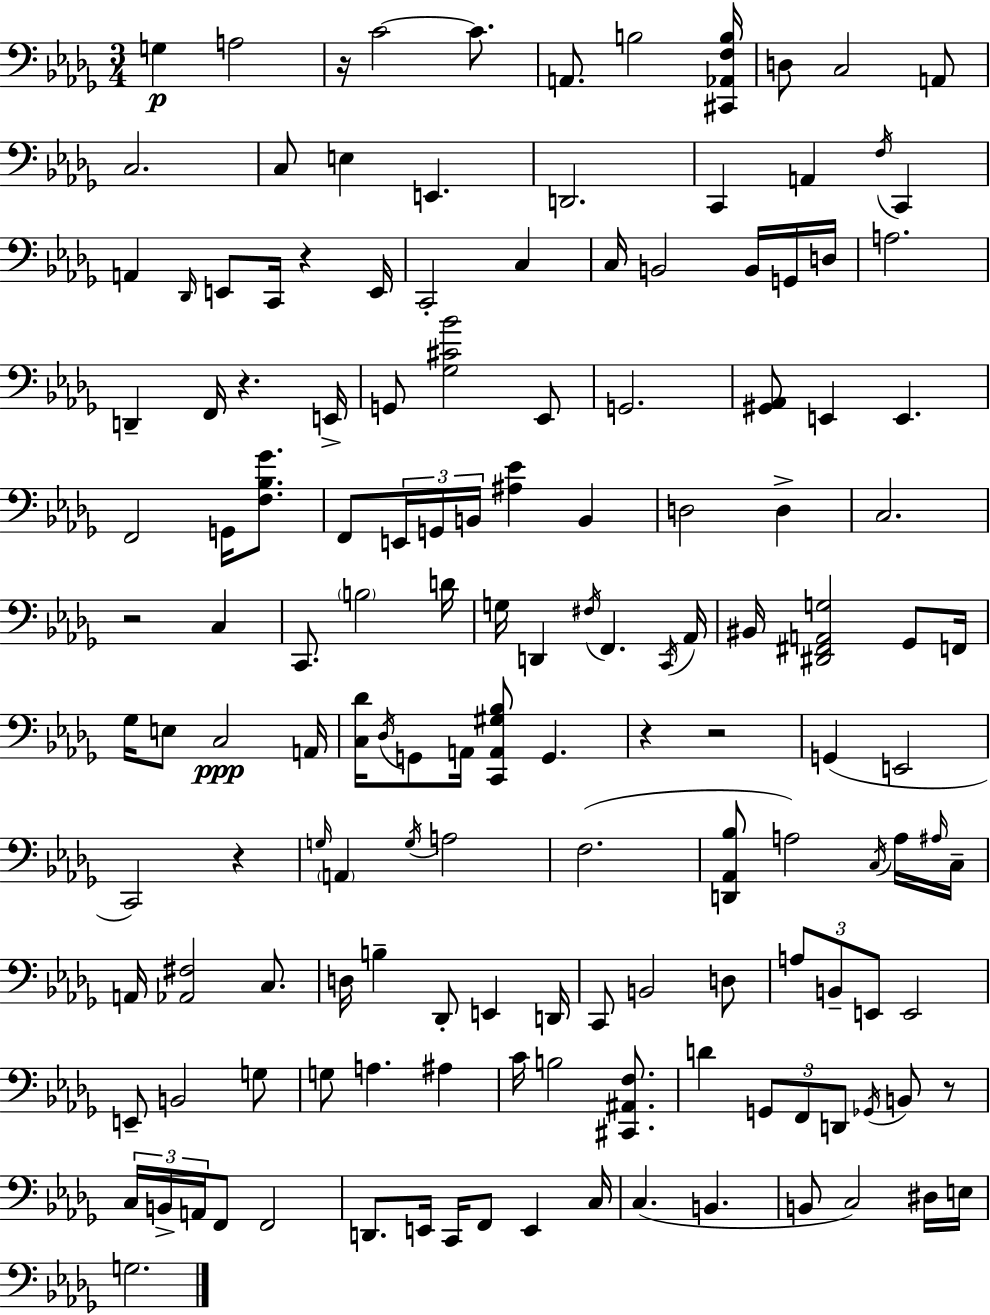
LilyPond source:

{
  \clef bass
  \numericTimeSignature
  \time 3/4
  \key bes \minor
  g4\p a2 | r16 c'2~ c'8. | a,8. b2 <cis, aes, f b>16 | d8 c2 a,8 | \break c2. | c8 e4 e,4. | d,2. | c,4 a,4 \acciaccatura { f16 } c,4 | \break a,4 \grace { des,16 } e,8 c,16 r4 e,16 | c,2-. c4 | c16 b,2 b,16 g,16 d16 | a2. | \break d,4-- f,16 r4. e,16-> | g,8 <ges cis' bes'>2 ees,8 | g,2. | <gis, aes,>8 e,4 e,4. | \break f,2 g,16 <f bes ges'>8. | f,8 \tuplet 3/2 { e,16 g,16 b,16 } <ais ees'>4 b,4 | d2 d4-> | c2. | \break r2 c4 | c,8. \parenthesize b2 d'16 | g16 d,4 \acciaccatura { fis16 } f,4. \acciaccatura { c,16 } aes,16 | bis,16 <dis, fis, a, g>2 ges,8 f,16 | \break ges16 e8 c2\ppp a,16 | <c des'>16 \acciaccatura { des16 } g,8 a,16 <c, a, gis bes>8 g,4. | r4 r2 | g,4( e,2 | \break c,2) r4 | \grace { g16 } \parenthesize a,4 \acciaccatura { g16 } a2 | f2.( | <d, aes, bes>8 a2) \acciaccatura { c16 } a16 \grace { ais16 } c16-- | \break a,16 <aes, fis>2 c8. | d16 b4-- des,8-. e,4 d,16 | c,8 b,2 d8 | \tuplet 3/2 { a8 b,8-- e,8 } e,2 | \break e,8-- b,2 g8 | g8 a4. ais4 | c'16 b2 <cis, ais, f>8. | d'4 \tuplet 3/2 { g,8 f,8 d,8 } \acciaccatura { ges,16 } b,8 r8 | \break \tuplet 3/2 { c16 b,16-> a,16 } f,8 f,2 | d,8. e,16 c,16 f,8 e,4 c16 | c4.( b,4. | b,8 c2) dis16 e16 | \break g2. | \bar "|."
}